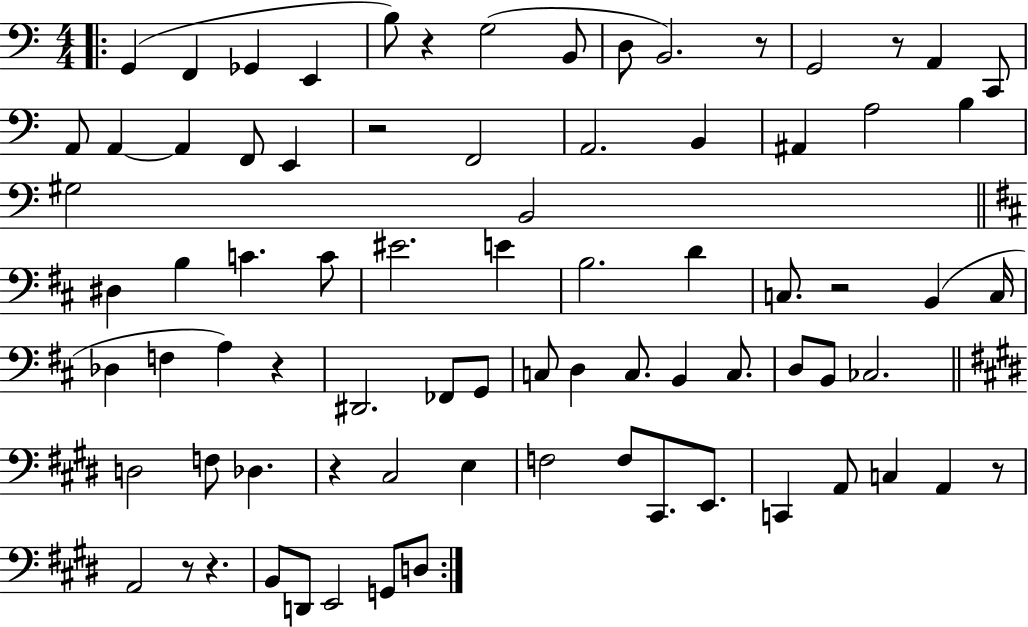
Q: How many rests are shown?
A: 10